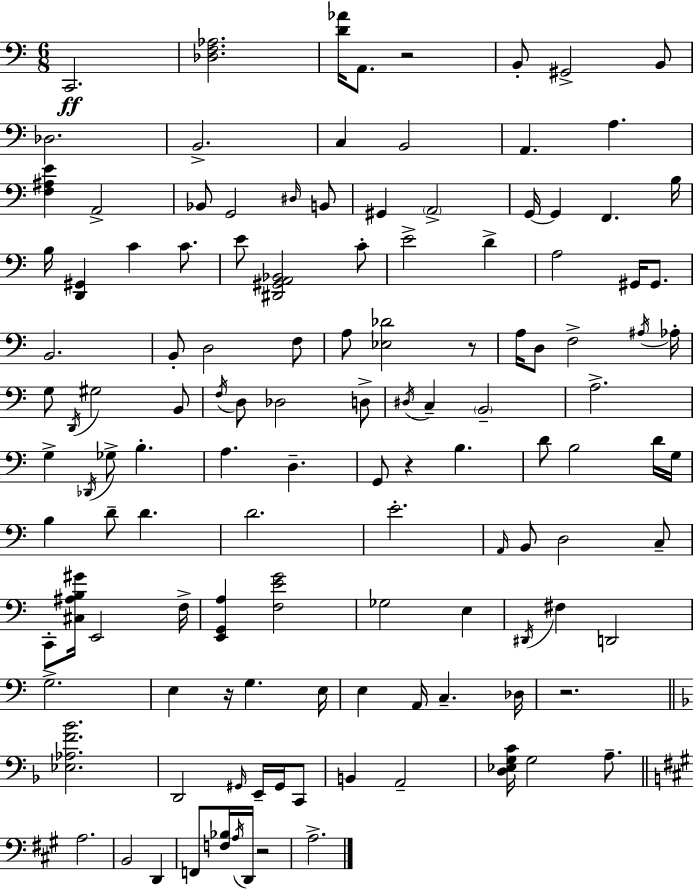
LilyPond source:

{
  \clef bass
  \numericTimeSignature
  \time 6/8
  \key a \minor
  c,2.\ff | <des f aes>2. | <d' aes'>16 a,8. r2 | b,8-. gis,2-> b,8 | \break des2. | b,2.-> | c4 b,2 | a,4. a4. | \break <f ais e'>4 a,2-> | bes,8 g,2 \grace { dis16 } b,8 | gis,4 \parenthesize a,2-> | g,16~ g,4 f,4. b16 | \break b16 <d, gis,>4 c'4 c'8. | e'8 <dis, gis, a, bes,>2 c'8-. | e'2-> d'4-> | a2 gis,16 gis,8. | \break b,2. | b,8-. d2 f8 | a8 <ees des'>2 r8 | a16 d8 f2-> \acciaccatura { ais16 } aes16-. | \break g8 \acciaccatura { d,16 } gis2 b,8 | \acciaccatura { f16 } d8 des2 d8-> | \acciaccatura { dis16 } c4-- \parenthesize b,2-- | a2.-> | \break g4-> \acciaccatura { des,16 } ges8-> b4.-. | a4. d4.-- | g,8 r4 b4. | d'8 b2 d'16 g16 | \break b4 d'8-- d'4. | d'2. | e'2.-. | \grace { a,16 } b,8 d2 c8-- | \break c,8-. <cis ais b gis'>16 e,2 f16-> | <e, g, a>4 <f e' g'>2 | ges2 e4 | \acciaccatura { dis,16 } fis4 d,2 | \break g2.-> | e4 r16 g4. e16 | e4 a,16 c4.-- des16 | r2. | \break \bar "||" \break \key f \major <ees aes f' bes'>2. | d,2 \grace { gis,16 } e,16-- gis,16 c,8 | b,4 a,2-- | <d ees g c'>16 g2 a8.-- | \break \bar "||" \break \key a \major a2. | b,2 d,4 | f,8 <f bes>16 \acciaccatura { a16 } d,16 r2 | a2.-> | \break \bar "|."
}